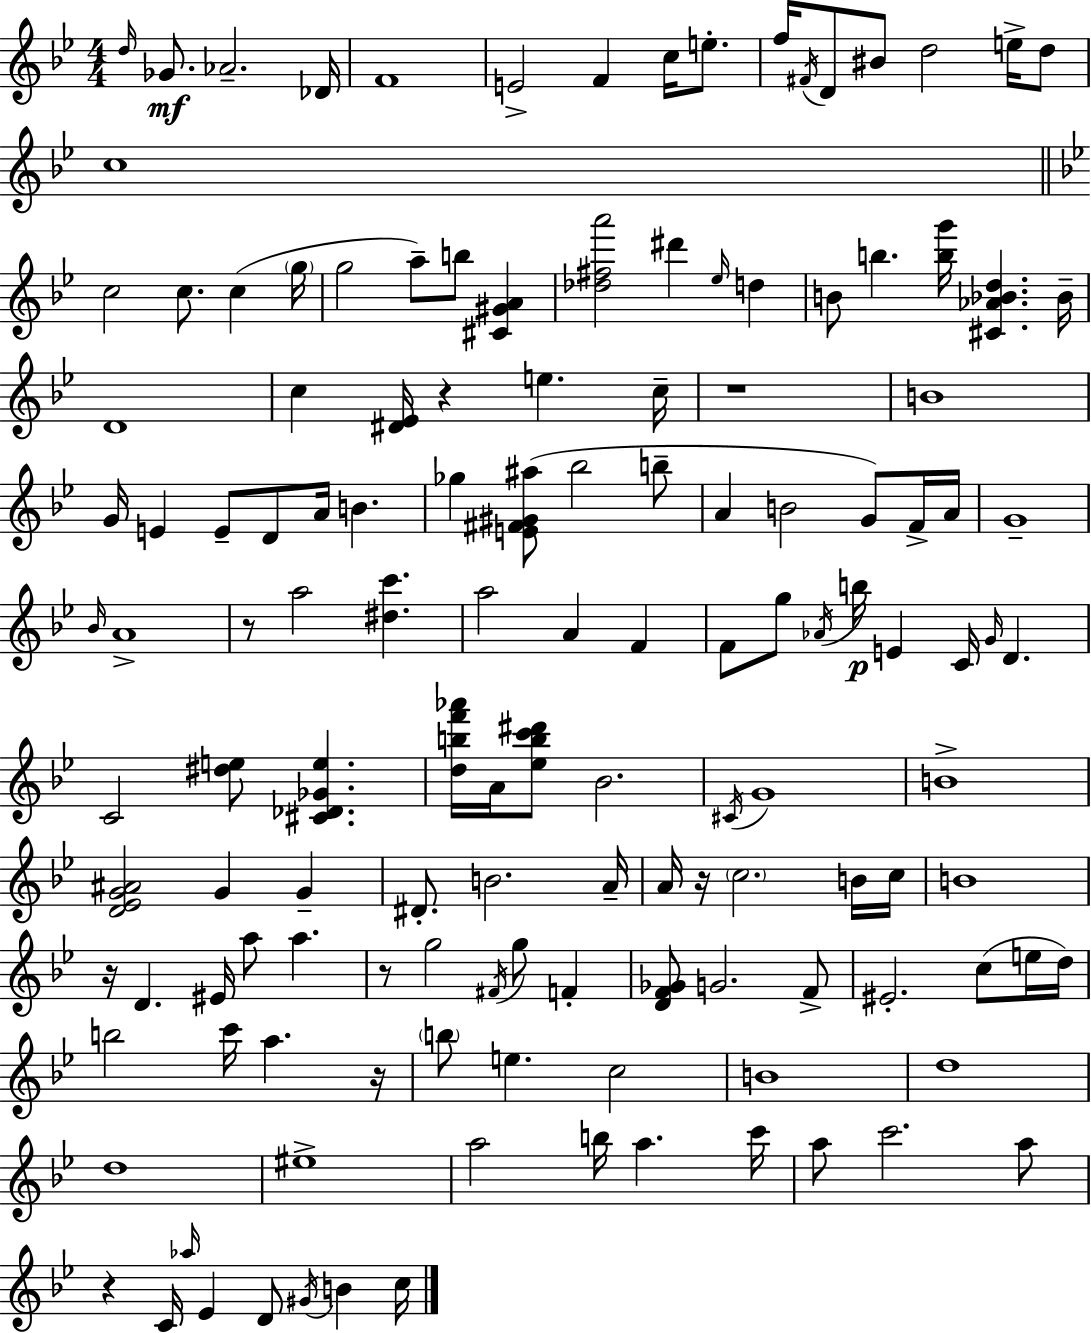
{D5/s} Gb4/e. Ab4/h. Db4/s F4/w E4/h F4/q C5/s E5/e. F5/s {F#4/s} D4/e B#4/e D5/h E5/s D5/e C5/w C5/h C5/e. C5/q G5/s G5/h A5/e B5/e [C#4,G#4,A4]/q [Db5,F#5,A6]/h D#6/q {Eb5/s} D5/q B4/e B5/q. [B5,G6]/s [C#4,Ab4,Bb4,D5]/q. Bb4/s D4/w C5/q [D#4,Eb4]/s R/q E5/q. C5/s R/w B4/w G4/s E4/q E4/e D4/e A4/s B4/q. Gb5/q [E4,F#4,G#4,A#5]/e Bb5/h B5/e A4/q B4/h G4/e F4/s A4/s G4/w {Bb4/s} A4/w R/e A5/h [D#5,C6]/q. A5/h A4/q F4/q F4/e G5/e {Ab4/s} B5/s E4/q C4/s {G4/s} D4/q. C4/h [D#5,E5]/e [C#4,Db4,Gb4,E5]/q. [D5,B5,F6,Ab6]/s A4/s [Eb5,B5,C6,D#6]/e Bb4/h. {C#4/s} G4/w B4/w [D4,Eb4,G4,A#4]/h G4/q G4/q D#4/e. B4/h. A4/s A4/s R/s C5/h. B4/s C5/s B4/w R/s D4/q. E#4/s A5/e A5/q. R/e G5/h {F#4/s} G5/e F4/q [D4,F4,Gb4]/e G4/h. F4/e E#4/h. C5/e E5/s D5/s B5/h C6/s A5/q. R/s B5/e E5/q. C5/h B4/w D5/w D5/w E#5/w A5/h B5/s A5/q. C6/s A5/e C6/h. A5/e R/q C4/s {Ab5/s} Eb4/q D4/e {G#4/s} B4/q C5/s